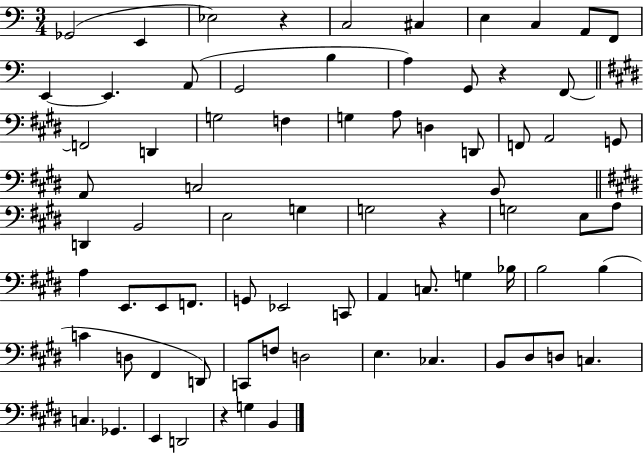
X:1
T:
M:3/4
L:1/8
K:C clef=bass
(_G,,4 E,,2 | _E,4) z2 | C,4 ^C,2 | E,2 C,2 A,, F,, |
E,,2- E,,3 (A,, | G,,4 B,2 | A,2) G,, z2 F,,- ||
K:E clef=bass
=F,,4 =D,,2 | =G,4 =F,2 | =G,2 A, =D,2 =D,, | =F,, A,,4 =G,, |
A,, =C,4 B,, ||
K:E clef=bass
=D,,2 B,,4 | E,4 =G,2 | =G,4 z2 | =G,4 E, A, |
A,2 E,,3/2 E,, =F,,3/2 | =G,, _E,,4 =C,, | A,,2 =C,3/2 =G,2 _B,/2 | B,4 (B,2 |
=C2 =D, F,,2 =D,,) | =C,, =F, =D,4 | E,3 _C,3 | B,, D, =D, =C,3 |
=C,3 _G,,3 | E,,2 =D,,4 | z2 =G,2 B,,2 |]